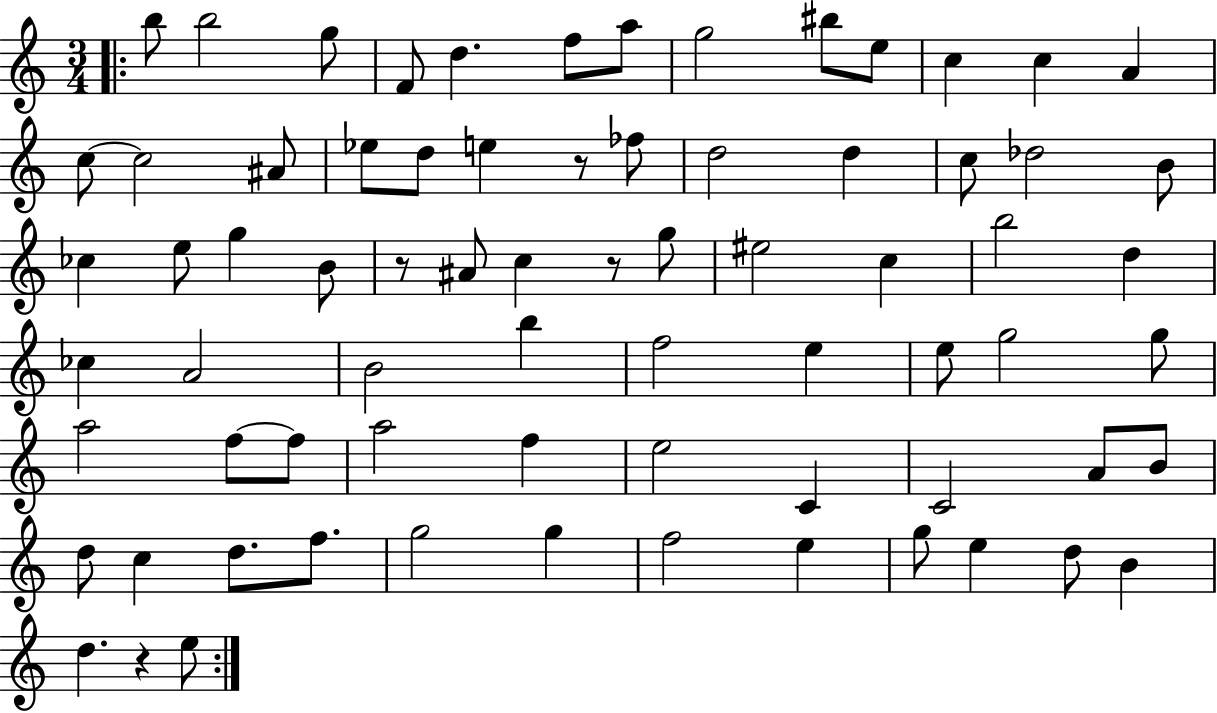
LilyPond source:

{
  \clef treble
  \numericTimeSignature
  \time 3/4
  \key c \major
  \repeat volta 2 { \bar ".|:" b''8 b''2 g''8 | f'8 d''4. f''8 a''8 | g''2 bis''8 e''8 | c''4 c''4 a'4 | \break c''8~ c''2 ais'8 | ees''8 d''8 e''4 r8 fes''8 | d''2 d''4 | c''8 des''2 b'8 | \break ces''4 e''8 g''4 b'8 | r8 ais'8 c''4 r8 g''8 | eis''2 c''4 | b''2 d''4 | \break ces''4 a'2 | b'2 b''4 | f''2 e''4 | e''8 g''2 g''8 | \break a''2 f''8~ f''8 | a''2 f''4 | e''2 c'4 | c'2 a'8 b'8 | \break d''8 c''4 d''8. f''8. | g''2 g''4 | f''2 e''4 | g''8 e''4 d''8 b'4 | \break d''4. r4 e''8 | }
}